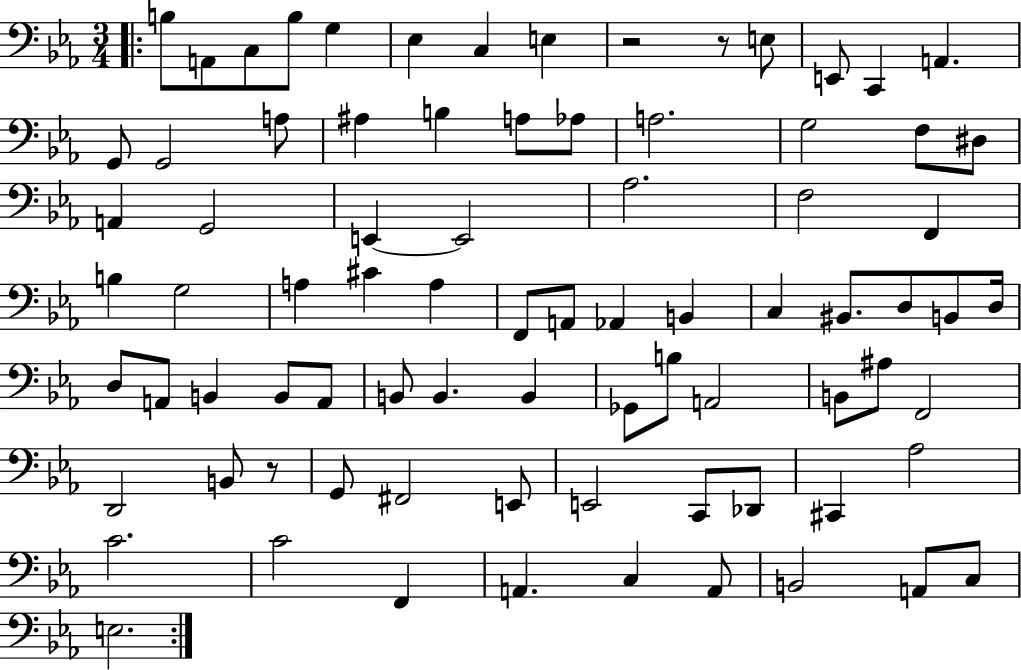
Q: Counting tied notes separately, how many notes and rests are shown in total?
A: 81